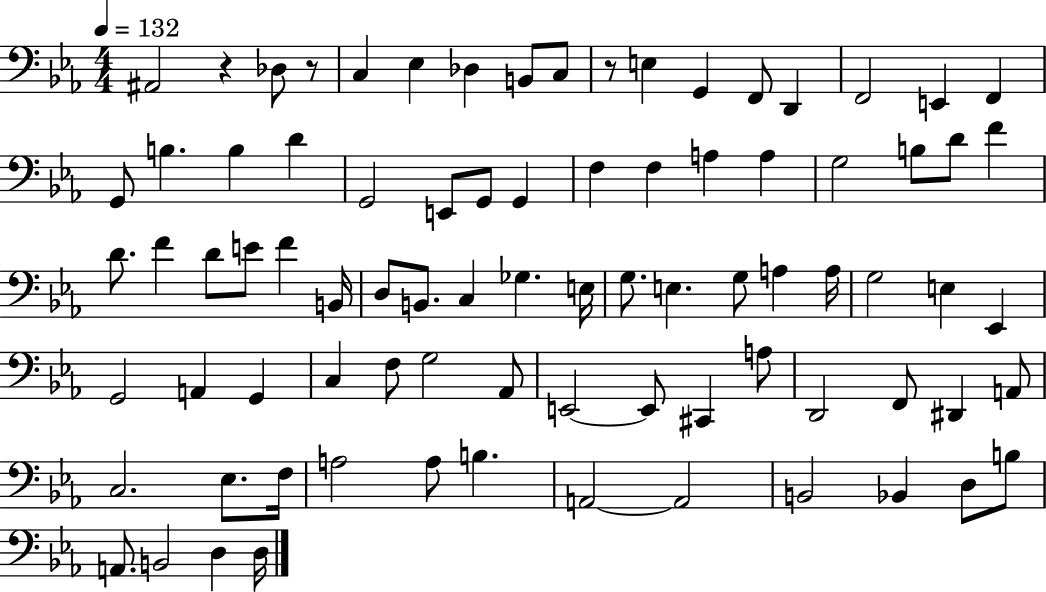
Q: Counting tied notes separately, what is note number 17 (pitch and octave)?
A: B3